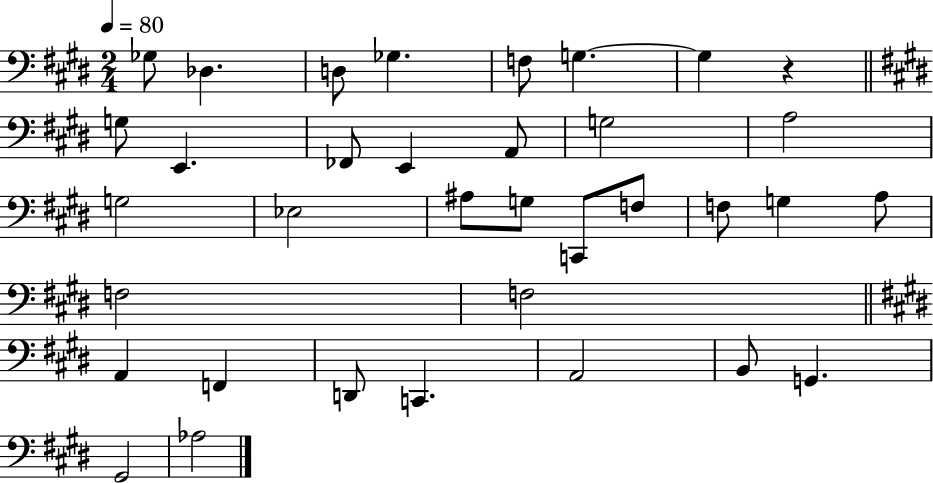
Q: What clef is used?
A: bass